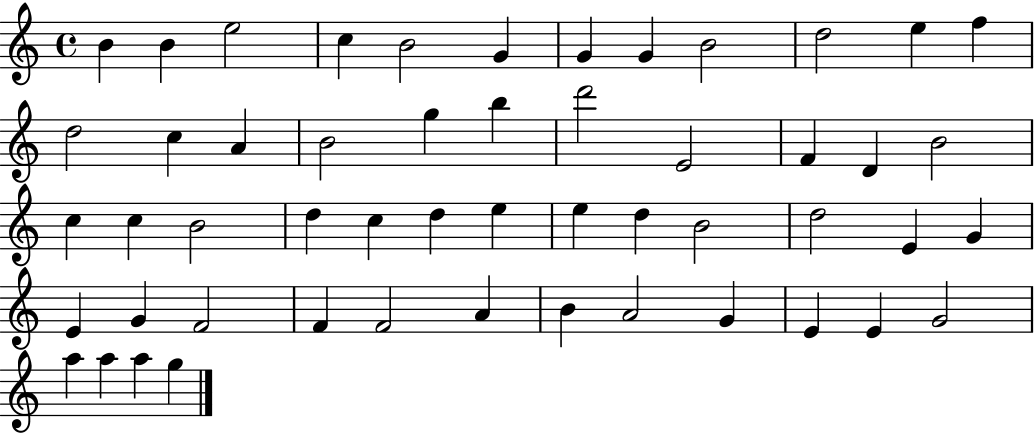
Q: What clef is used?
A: treble